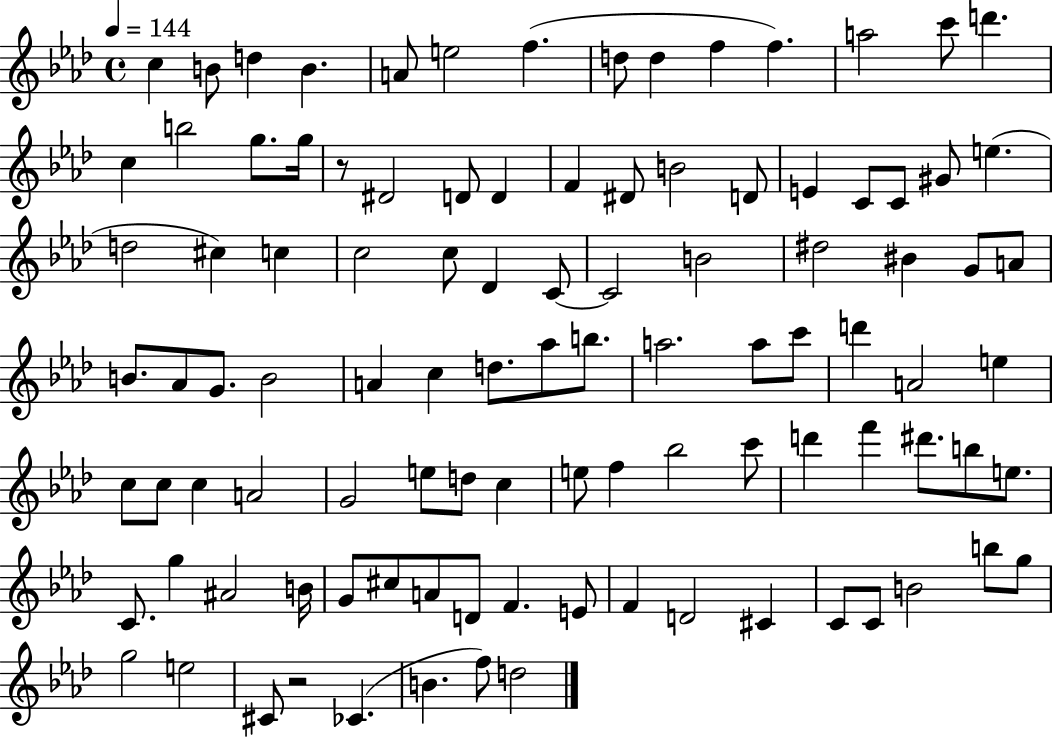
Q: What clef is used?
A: treble